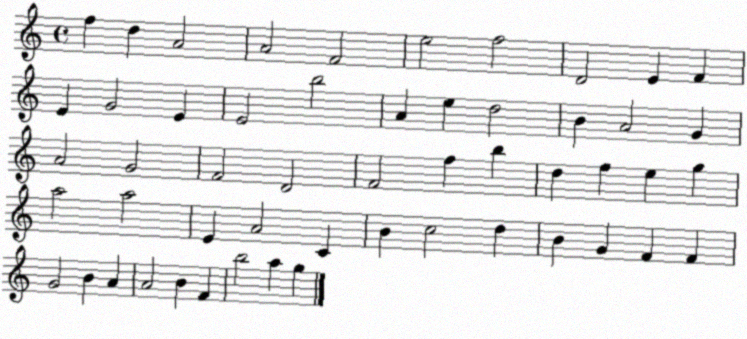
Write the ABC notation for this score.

X:1
T:
M:C
L:1/8
K:C
f2 d2 A4 | A4 F4 | e4 f4 | D4 E2 F2 |
E2 G4 E2 | E4 b4 | A2 e2 d4 | B2 A4 G2 |
A4 G4 | F4 D4 | F4 f2 b2 | d2 f2 e2 g2 |
a4 a4 | E2 A4 C2 | B2 c4 d2 | B2 G2 F2 F2 |
G4 B2 A2 | A4 B2 F2 | b4 a2 g2 |]